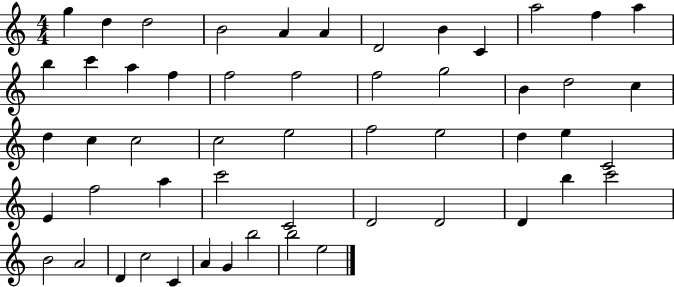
{
  \clef treble
  \numericTimeSignature
  \time 4/4
  \key c \major
  g''4 d''4 d''2 | b'2 a'4 a'4 | d'2 b'4 c'4 | a''2 f''4 a''4 | \break b''4 c'''4 a''4 f''4 | f''2 f''2 | f''2 g''2 | b'4 d''2 c''4 | \break d''4 c''4 c''2 | c''2 e''2 | f''2 e''2 | d''4 e''4 c'2 | \break e'4 f''2 a''4 | c'''2 c'2 | d'2 d'2 | d'4 b''4 c'''2 | \break b'2 a'2 | d'4 c''2 c'4 | a'4 g'4 b''2 | b''2 e''2 | \break \bar "|."
}